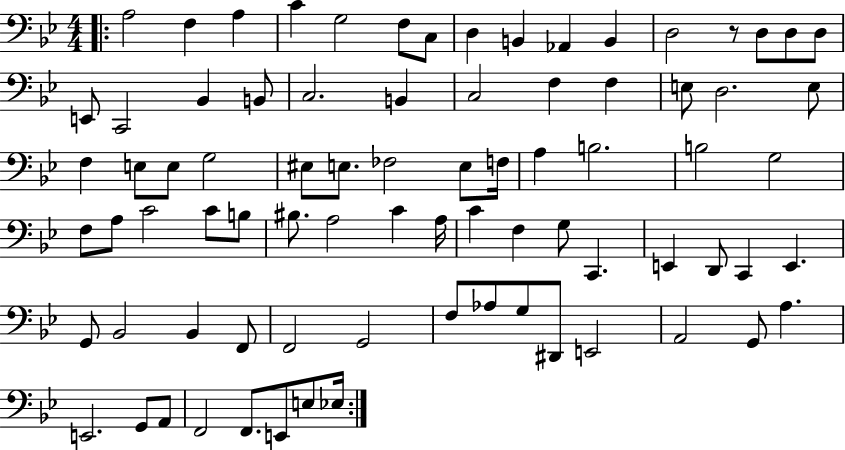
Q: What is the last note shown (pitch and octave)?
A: Eb3